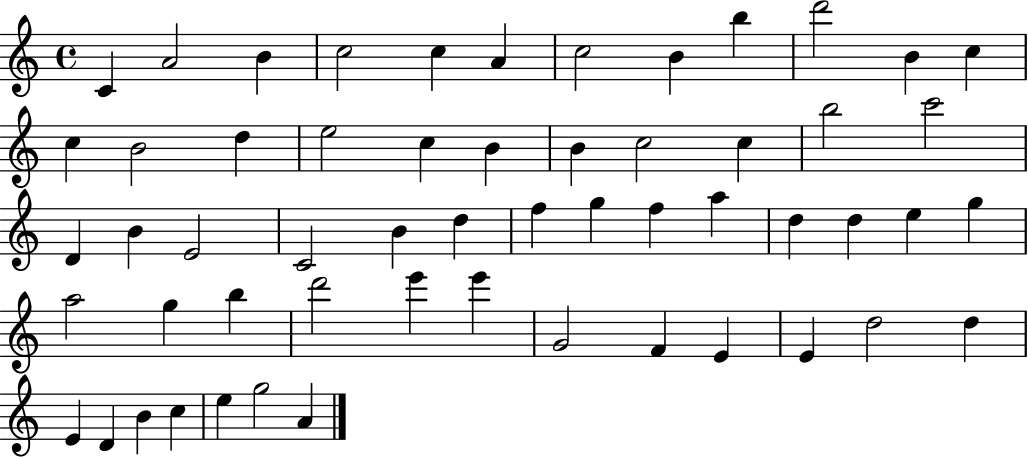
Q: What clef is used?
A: treble